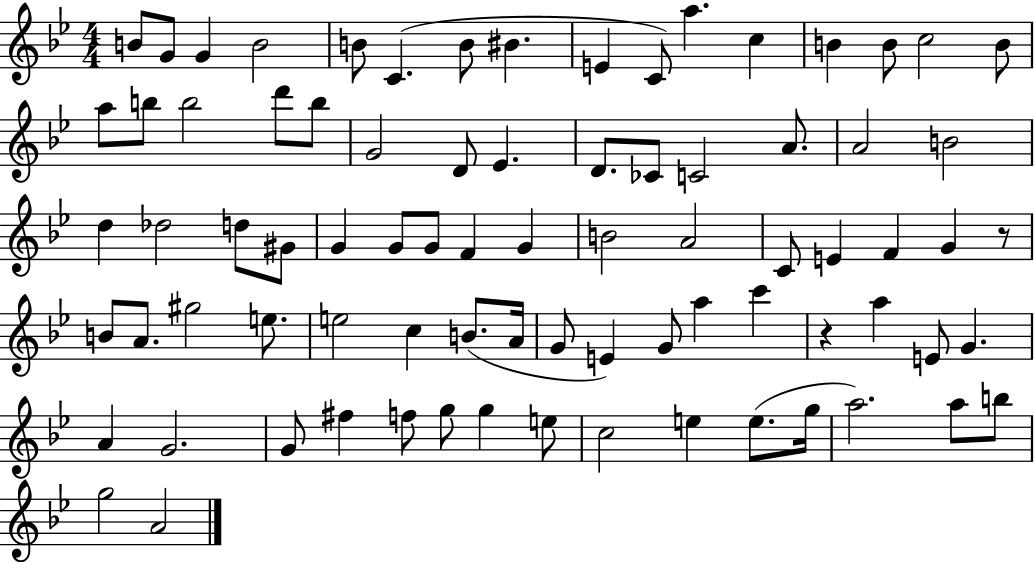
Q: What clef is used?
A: treble